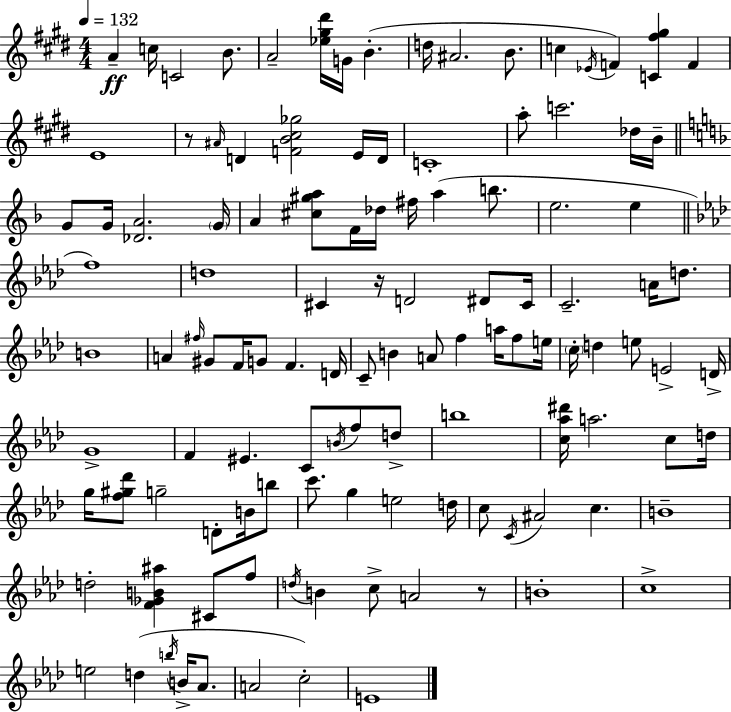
{
  \clef treble
  \numericTimeSignature
  \time 4/4
  \key e \major
  \tempo 4 = 132
  a'4--\ff c''16 c'2 b'8. | a'2-- <ees'' gis'' dis'''>16 g'16 b'4.-.( | d''16 ais'2. b'8. | c''4 \acciaccatura { ees'16 }) f'4 <c' fis'' gis''>4 f'4 | \break e'1 | r8 \grace { ais'16 } d'4 <f' b' cis'' ges''>2 e'16 d'16 | c'1-. | a''8-. c'''2. des''16 b'16-- | \break \bar "||" \break \key f \major g'8 g'16 <des' a'>2. \parenthesize g'16 | a'4 <cis'' gis'' a''>8 f'16 des''16 fis''16 a''4( b''8. | e''2. e''4 | \bar "||" \break \key aes \major f''1) | d''1 | cis'4 r16 d'2 dis'8 cis'16 | c'2.-- a'16 d''8. | \break b'1 | a'4 \grace { fis''16 } gis'8 f'16 g'8 f'4. d'16 | c'8-- b'4 a'8 f''4 a''16 f''8 e''16 | \parenthesize c''16-. d''4 e''8 e'2-> d'16-> | \break g'1-> | f'4 eis'4. c'8 \acciaccatura { b'16 } f''8 d''8-> | b''1 | <c'' aes'' dis'''>16 a''2. c''8 d''16 | \break g''16 <f'' gis'' des'''>8 g''2-- d'8-. b'16 b''8 | c'''8. g''4 e''2 d''16 | c''8 \acciaccatura { c'16 } ais'2 c''4. | b'1-- | \break d''2-. <f' ges' b' ais''>4 cis'8 f''8 | \acciaccatura { d''16 } b'4 c''8-> a'2 r8 | b'1-. | c''1-> | \break e''2 d''4( \acciaccatura { b''16 } b'16-> aes'8. | a'2 c''2-.) | e'1 | \bar "|."
}